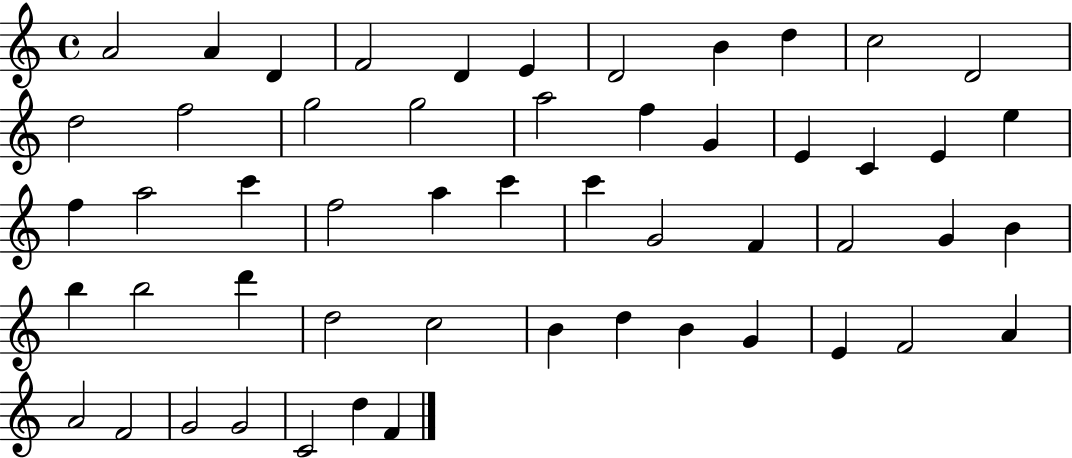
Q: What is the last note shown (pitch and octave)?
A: F4